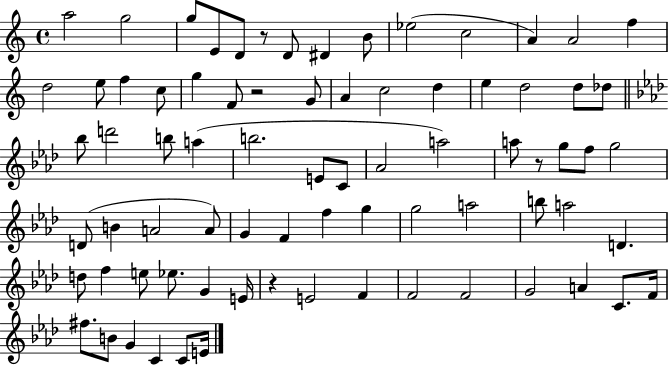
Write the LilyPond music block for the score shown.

{
  \clef treble
  \time 4/4
  \defaultTimeSignature
  \key c \major
  a''2 g''2 | g''8 e'8 d'8 r8 d'8 dis'4 b'8 | ees''2( c''2 | a'4) a'2 f''4 | \break d''2 e''8 f''4 c''8 | g''4 f'8 r2 g'8 | a'4 c''2 d''4 | e''4 d''2 d''8 des''8 | \break \bar "||" \break \key aes \major bes''8 d'''2 b''8 a''4( | b''2. e'8 c'8 | aes'2 a''2) | a''8 r8 g''8 f''8 g''2 | \break d'8( b'4 a'2 a'8) | g'4 f'4 f''4 g''4 | g''2 a''2 | b''8 a''2 d'4. | \break d''8 f''4 e''8 ees''8. g'4 e'16 | r4 e'2 f'4 | f'2 f'2 | g'2 a'4 c'8. f'16 | \break fis''8. b'8 g'4 c'4 c'8 e'16 | \bar "|."
}